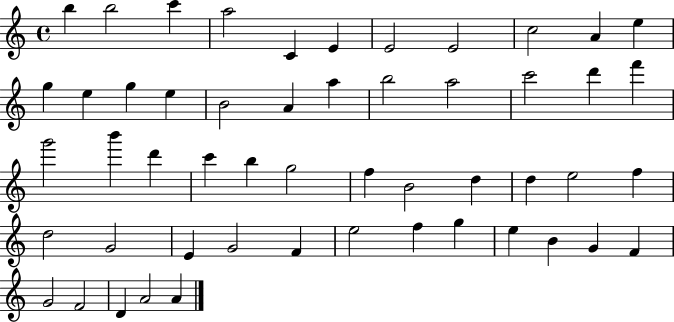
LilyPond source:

{
  \clef treble
  \time 4/4
  \defaultTimeSignature
  \key c \major
  b''4 b''2 c'''4 | a''2 c'4 e'4 | e'2 e'2 | c''2 a'4 e''4 | \break g''4 e''4 g''4 e''4 | b'2 a'4 a''4 | b''2 a''2 | c'''2 d'''4 f'''4 | \break g'''2 b'''4 d'''4 | c'''4 b''4 g''2 | f''4 b'2 d''4 | d''4 e''2 f''4 | \break d''2 g'2 | e'4 g'2 f'4 | e''2 f''4 g''4 | e''4 b'4 g'4 f'4 | \break g'2 f'2 | d'4 a'2 a'4 | \bar "|."
}